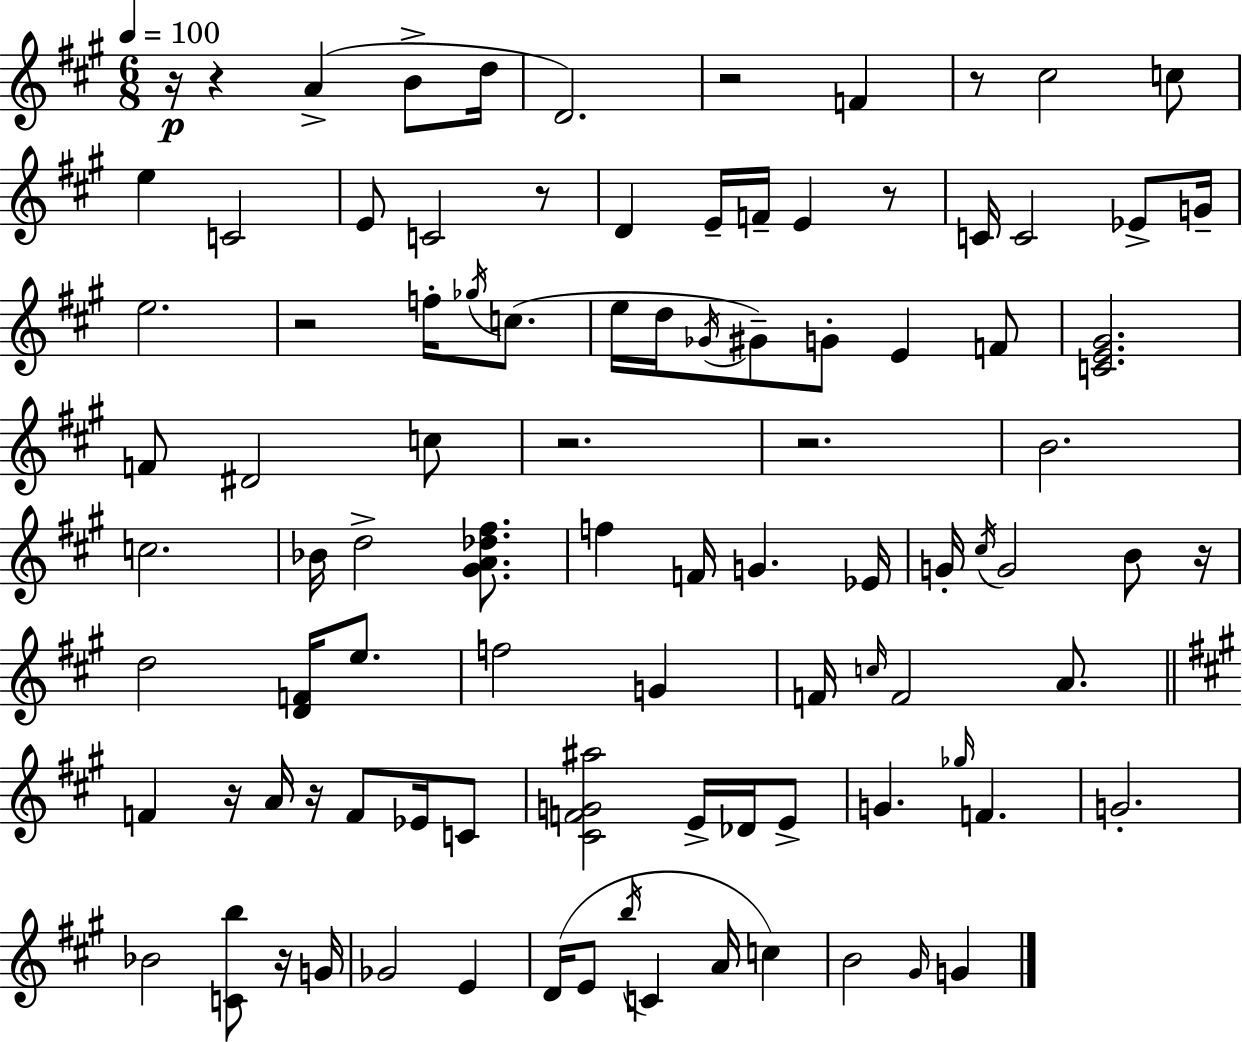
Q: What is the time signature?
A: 6/8